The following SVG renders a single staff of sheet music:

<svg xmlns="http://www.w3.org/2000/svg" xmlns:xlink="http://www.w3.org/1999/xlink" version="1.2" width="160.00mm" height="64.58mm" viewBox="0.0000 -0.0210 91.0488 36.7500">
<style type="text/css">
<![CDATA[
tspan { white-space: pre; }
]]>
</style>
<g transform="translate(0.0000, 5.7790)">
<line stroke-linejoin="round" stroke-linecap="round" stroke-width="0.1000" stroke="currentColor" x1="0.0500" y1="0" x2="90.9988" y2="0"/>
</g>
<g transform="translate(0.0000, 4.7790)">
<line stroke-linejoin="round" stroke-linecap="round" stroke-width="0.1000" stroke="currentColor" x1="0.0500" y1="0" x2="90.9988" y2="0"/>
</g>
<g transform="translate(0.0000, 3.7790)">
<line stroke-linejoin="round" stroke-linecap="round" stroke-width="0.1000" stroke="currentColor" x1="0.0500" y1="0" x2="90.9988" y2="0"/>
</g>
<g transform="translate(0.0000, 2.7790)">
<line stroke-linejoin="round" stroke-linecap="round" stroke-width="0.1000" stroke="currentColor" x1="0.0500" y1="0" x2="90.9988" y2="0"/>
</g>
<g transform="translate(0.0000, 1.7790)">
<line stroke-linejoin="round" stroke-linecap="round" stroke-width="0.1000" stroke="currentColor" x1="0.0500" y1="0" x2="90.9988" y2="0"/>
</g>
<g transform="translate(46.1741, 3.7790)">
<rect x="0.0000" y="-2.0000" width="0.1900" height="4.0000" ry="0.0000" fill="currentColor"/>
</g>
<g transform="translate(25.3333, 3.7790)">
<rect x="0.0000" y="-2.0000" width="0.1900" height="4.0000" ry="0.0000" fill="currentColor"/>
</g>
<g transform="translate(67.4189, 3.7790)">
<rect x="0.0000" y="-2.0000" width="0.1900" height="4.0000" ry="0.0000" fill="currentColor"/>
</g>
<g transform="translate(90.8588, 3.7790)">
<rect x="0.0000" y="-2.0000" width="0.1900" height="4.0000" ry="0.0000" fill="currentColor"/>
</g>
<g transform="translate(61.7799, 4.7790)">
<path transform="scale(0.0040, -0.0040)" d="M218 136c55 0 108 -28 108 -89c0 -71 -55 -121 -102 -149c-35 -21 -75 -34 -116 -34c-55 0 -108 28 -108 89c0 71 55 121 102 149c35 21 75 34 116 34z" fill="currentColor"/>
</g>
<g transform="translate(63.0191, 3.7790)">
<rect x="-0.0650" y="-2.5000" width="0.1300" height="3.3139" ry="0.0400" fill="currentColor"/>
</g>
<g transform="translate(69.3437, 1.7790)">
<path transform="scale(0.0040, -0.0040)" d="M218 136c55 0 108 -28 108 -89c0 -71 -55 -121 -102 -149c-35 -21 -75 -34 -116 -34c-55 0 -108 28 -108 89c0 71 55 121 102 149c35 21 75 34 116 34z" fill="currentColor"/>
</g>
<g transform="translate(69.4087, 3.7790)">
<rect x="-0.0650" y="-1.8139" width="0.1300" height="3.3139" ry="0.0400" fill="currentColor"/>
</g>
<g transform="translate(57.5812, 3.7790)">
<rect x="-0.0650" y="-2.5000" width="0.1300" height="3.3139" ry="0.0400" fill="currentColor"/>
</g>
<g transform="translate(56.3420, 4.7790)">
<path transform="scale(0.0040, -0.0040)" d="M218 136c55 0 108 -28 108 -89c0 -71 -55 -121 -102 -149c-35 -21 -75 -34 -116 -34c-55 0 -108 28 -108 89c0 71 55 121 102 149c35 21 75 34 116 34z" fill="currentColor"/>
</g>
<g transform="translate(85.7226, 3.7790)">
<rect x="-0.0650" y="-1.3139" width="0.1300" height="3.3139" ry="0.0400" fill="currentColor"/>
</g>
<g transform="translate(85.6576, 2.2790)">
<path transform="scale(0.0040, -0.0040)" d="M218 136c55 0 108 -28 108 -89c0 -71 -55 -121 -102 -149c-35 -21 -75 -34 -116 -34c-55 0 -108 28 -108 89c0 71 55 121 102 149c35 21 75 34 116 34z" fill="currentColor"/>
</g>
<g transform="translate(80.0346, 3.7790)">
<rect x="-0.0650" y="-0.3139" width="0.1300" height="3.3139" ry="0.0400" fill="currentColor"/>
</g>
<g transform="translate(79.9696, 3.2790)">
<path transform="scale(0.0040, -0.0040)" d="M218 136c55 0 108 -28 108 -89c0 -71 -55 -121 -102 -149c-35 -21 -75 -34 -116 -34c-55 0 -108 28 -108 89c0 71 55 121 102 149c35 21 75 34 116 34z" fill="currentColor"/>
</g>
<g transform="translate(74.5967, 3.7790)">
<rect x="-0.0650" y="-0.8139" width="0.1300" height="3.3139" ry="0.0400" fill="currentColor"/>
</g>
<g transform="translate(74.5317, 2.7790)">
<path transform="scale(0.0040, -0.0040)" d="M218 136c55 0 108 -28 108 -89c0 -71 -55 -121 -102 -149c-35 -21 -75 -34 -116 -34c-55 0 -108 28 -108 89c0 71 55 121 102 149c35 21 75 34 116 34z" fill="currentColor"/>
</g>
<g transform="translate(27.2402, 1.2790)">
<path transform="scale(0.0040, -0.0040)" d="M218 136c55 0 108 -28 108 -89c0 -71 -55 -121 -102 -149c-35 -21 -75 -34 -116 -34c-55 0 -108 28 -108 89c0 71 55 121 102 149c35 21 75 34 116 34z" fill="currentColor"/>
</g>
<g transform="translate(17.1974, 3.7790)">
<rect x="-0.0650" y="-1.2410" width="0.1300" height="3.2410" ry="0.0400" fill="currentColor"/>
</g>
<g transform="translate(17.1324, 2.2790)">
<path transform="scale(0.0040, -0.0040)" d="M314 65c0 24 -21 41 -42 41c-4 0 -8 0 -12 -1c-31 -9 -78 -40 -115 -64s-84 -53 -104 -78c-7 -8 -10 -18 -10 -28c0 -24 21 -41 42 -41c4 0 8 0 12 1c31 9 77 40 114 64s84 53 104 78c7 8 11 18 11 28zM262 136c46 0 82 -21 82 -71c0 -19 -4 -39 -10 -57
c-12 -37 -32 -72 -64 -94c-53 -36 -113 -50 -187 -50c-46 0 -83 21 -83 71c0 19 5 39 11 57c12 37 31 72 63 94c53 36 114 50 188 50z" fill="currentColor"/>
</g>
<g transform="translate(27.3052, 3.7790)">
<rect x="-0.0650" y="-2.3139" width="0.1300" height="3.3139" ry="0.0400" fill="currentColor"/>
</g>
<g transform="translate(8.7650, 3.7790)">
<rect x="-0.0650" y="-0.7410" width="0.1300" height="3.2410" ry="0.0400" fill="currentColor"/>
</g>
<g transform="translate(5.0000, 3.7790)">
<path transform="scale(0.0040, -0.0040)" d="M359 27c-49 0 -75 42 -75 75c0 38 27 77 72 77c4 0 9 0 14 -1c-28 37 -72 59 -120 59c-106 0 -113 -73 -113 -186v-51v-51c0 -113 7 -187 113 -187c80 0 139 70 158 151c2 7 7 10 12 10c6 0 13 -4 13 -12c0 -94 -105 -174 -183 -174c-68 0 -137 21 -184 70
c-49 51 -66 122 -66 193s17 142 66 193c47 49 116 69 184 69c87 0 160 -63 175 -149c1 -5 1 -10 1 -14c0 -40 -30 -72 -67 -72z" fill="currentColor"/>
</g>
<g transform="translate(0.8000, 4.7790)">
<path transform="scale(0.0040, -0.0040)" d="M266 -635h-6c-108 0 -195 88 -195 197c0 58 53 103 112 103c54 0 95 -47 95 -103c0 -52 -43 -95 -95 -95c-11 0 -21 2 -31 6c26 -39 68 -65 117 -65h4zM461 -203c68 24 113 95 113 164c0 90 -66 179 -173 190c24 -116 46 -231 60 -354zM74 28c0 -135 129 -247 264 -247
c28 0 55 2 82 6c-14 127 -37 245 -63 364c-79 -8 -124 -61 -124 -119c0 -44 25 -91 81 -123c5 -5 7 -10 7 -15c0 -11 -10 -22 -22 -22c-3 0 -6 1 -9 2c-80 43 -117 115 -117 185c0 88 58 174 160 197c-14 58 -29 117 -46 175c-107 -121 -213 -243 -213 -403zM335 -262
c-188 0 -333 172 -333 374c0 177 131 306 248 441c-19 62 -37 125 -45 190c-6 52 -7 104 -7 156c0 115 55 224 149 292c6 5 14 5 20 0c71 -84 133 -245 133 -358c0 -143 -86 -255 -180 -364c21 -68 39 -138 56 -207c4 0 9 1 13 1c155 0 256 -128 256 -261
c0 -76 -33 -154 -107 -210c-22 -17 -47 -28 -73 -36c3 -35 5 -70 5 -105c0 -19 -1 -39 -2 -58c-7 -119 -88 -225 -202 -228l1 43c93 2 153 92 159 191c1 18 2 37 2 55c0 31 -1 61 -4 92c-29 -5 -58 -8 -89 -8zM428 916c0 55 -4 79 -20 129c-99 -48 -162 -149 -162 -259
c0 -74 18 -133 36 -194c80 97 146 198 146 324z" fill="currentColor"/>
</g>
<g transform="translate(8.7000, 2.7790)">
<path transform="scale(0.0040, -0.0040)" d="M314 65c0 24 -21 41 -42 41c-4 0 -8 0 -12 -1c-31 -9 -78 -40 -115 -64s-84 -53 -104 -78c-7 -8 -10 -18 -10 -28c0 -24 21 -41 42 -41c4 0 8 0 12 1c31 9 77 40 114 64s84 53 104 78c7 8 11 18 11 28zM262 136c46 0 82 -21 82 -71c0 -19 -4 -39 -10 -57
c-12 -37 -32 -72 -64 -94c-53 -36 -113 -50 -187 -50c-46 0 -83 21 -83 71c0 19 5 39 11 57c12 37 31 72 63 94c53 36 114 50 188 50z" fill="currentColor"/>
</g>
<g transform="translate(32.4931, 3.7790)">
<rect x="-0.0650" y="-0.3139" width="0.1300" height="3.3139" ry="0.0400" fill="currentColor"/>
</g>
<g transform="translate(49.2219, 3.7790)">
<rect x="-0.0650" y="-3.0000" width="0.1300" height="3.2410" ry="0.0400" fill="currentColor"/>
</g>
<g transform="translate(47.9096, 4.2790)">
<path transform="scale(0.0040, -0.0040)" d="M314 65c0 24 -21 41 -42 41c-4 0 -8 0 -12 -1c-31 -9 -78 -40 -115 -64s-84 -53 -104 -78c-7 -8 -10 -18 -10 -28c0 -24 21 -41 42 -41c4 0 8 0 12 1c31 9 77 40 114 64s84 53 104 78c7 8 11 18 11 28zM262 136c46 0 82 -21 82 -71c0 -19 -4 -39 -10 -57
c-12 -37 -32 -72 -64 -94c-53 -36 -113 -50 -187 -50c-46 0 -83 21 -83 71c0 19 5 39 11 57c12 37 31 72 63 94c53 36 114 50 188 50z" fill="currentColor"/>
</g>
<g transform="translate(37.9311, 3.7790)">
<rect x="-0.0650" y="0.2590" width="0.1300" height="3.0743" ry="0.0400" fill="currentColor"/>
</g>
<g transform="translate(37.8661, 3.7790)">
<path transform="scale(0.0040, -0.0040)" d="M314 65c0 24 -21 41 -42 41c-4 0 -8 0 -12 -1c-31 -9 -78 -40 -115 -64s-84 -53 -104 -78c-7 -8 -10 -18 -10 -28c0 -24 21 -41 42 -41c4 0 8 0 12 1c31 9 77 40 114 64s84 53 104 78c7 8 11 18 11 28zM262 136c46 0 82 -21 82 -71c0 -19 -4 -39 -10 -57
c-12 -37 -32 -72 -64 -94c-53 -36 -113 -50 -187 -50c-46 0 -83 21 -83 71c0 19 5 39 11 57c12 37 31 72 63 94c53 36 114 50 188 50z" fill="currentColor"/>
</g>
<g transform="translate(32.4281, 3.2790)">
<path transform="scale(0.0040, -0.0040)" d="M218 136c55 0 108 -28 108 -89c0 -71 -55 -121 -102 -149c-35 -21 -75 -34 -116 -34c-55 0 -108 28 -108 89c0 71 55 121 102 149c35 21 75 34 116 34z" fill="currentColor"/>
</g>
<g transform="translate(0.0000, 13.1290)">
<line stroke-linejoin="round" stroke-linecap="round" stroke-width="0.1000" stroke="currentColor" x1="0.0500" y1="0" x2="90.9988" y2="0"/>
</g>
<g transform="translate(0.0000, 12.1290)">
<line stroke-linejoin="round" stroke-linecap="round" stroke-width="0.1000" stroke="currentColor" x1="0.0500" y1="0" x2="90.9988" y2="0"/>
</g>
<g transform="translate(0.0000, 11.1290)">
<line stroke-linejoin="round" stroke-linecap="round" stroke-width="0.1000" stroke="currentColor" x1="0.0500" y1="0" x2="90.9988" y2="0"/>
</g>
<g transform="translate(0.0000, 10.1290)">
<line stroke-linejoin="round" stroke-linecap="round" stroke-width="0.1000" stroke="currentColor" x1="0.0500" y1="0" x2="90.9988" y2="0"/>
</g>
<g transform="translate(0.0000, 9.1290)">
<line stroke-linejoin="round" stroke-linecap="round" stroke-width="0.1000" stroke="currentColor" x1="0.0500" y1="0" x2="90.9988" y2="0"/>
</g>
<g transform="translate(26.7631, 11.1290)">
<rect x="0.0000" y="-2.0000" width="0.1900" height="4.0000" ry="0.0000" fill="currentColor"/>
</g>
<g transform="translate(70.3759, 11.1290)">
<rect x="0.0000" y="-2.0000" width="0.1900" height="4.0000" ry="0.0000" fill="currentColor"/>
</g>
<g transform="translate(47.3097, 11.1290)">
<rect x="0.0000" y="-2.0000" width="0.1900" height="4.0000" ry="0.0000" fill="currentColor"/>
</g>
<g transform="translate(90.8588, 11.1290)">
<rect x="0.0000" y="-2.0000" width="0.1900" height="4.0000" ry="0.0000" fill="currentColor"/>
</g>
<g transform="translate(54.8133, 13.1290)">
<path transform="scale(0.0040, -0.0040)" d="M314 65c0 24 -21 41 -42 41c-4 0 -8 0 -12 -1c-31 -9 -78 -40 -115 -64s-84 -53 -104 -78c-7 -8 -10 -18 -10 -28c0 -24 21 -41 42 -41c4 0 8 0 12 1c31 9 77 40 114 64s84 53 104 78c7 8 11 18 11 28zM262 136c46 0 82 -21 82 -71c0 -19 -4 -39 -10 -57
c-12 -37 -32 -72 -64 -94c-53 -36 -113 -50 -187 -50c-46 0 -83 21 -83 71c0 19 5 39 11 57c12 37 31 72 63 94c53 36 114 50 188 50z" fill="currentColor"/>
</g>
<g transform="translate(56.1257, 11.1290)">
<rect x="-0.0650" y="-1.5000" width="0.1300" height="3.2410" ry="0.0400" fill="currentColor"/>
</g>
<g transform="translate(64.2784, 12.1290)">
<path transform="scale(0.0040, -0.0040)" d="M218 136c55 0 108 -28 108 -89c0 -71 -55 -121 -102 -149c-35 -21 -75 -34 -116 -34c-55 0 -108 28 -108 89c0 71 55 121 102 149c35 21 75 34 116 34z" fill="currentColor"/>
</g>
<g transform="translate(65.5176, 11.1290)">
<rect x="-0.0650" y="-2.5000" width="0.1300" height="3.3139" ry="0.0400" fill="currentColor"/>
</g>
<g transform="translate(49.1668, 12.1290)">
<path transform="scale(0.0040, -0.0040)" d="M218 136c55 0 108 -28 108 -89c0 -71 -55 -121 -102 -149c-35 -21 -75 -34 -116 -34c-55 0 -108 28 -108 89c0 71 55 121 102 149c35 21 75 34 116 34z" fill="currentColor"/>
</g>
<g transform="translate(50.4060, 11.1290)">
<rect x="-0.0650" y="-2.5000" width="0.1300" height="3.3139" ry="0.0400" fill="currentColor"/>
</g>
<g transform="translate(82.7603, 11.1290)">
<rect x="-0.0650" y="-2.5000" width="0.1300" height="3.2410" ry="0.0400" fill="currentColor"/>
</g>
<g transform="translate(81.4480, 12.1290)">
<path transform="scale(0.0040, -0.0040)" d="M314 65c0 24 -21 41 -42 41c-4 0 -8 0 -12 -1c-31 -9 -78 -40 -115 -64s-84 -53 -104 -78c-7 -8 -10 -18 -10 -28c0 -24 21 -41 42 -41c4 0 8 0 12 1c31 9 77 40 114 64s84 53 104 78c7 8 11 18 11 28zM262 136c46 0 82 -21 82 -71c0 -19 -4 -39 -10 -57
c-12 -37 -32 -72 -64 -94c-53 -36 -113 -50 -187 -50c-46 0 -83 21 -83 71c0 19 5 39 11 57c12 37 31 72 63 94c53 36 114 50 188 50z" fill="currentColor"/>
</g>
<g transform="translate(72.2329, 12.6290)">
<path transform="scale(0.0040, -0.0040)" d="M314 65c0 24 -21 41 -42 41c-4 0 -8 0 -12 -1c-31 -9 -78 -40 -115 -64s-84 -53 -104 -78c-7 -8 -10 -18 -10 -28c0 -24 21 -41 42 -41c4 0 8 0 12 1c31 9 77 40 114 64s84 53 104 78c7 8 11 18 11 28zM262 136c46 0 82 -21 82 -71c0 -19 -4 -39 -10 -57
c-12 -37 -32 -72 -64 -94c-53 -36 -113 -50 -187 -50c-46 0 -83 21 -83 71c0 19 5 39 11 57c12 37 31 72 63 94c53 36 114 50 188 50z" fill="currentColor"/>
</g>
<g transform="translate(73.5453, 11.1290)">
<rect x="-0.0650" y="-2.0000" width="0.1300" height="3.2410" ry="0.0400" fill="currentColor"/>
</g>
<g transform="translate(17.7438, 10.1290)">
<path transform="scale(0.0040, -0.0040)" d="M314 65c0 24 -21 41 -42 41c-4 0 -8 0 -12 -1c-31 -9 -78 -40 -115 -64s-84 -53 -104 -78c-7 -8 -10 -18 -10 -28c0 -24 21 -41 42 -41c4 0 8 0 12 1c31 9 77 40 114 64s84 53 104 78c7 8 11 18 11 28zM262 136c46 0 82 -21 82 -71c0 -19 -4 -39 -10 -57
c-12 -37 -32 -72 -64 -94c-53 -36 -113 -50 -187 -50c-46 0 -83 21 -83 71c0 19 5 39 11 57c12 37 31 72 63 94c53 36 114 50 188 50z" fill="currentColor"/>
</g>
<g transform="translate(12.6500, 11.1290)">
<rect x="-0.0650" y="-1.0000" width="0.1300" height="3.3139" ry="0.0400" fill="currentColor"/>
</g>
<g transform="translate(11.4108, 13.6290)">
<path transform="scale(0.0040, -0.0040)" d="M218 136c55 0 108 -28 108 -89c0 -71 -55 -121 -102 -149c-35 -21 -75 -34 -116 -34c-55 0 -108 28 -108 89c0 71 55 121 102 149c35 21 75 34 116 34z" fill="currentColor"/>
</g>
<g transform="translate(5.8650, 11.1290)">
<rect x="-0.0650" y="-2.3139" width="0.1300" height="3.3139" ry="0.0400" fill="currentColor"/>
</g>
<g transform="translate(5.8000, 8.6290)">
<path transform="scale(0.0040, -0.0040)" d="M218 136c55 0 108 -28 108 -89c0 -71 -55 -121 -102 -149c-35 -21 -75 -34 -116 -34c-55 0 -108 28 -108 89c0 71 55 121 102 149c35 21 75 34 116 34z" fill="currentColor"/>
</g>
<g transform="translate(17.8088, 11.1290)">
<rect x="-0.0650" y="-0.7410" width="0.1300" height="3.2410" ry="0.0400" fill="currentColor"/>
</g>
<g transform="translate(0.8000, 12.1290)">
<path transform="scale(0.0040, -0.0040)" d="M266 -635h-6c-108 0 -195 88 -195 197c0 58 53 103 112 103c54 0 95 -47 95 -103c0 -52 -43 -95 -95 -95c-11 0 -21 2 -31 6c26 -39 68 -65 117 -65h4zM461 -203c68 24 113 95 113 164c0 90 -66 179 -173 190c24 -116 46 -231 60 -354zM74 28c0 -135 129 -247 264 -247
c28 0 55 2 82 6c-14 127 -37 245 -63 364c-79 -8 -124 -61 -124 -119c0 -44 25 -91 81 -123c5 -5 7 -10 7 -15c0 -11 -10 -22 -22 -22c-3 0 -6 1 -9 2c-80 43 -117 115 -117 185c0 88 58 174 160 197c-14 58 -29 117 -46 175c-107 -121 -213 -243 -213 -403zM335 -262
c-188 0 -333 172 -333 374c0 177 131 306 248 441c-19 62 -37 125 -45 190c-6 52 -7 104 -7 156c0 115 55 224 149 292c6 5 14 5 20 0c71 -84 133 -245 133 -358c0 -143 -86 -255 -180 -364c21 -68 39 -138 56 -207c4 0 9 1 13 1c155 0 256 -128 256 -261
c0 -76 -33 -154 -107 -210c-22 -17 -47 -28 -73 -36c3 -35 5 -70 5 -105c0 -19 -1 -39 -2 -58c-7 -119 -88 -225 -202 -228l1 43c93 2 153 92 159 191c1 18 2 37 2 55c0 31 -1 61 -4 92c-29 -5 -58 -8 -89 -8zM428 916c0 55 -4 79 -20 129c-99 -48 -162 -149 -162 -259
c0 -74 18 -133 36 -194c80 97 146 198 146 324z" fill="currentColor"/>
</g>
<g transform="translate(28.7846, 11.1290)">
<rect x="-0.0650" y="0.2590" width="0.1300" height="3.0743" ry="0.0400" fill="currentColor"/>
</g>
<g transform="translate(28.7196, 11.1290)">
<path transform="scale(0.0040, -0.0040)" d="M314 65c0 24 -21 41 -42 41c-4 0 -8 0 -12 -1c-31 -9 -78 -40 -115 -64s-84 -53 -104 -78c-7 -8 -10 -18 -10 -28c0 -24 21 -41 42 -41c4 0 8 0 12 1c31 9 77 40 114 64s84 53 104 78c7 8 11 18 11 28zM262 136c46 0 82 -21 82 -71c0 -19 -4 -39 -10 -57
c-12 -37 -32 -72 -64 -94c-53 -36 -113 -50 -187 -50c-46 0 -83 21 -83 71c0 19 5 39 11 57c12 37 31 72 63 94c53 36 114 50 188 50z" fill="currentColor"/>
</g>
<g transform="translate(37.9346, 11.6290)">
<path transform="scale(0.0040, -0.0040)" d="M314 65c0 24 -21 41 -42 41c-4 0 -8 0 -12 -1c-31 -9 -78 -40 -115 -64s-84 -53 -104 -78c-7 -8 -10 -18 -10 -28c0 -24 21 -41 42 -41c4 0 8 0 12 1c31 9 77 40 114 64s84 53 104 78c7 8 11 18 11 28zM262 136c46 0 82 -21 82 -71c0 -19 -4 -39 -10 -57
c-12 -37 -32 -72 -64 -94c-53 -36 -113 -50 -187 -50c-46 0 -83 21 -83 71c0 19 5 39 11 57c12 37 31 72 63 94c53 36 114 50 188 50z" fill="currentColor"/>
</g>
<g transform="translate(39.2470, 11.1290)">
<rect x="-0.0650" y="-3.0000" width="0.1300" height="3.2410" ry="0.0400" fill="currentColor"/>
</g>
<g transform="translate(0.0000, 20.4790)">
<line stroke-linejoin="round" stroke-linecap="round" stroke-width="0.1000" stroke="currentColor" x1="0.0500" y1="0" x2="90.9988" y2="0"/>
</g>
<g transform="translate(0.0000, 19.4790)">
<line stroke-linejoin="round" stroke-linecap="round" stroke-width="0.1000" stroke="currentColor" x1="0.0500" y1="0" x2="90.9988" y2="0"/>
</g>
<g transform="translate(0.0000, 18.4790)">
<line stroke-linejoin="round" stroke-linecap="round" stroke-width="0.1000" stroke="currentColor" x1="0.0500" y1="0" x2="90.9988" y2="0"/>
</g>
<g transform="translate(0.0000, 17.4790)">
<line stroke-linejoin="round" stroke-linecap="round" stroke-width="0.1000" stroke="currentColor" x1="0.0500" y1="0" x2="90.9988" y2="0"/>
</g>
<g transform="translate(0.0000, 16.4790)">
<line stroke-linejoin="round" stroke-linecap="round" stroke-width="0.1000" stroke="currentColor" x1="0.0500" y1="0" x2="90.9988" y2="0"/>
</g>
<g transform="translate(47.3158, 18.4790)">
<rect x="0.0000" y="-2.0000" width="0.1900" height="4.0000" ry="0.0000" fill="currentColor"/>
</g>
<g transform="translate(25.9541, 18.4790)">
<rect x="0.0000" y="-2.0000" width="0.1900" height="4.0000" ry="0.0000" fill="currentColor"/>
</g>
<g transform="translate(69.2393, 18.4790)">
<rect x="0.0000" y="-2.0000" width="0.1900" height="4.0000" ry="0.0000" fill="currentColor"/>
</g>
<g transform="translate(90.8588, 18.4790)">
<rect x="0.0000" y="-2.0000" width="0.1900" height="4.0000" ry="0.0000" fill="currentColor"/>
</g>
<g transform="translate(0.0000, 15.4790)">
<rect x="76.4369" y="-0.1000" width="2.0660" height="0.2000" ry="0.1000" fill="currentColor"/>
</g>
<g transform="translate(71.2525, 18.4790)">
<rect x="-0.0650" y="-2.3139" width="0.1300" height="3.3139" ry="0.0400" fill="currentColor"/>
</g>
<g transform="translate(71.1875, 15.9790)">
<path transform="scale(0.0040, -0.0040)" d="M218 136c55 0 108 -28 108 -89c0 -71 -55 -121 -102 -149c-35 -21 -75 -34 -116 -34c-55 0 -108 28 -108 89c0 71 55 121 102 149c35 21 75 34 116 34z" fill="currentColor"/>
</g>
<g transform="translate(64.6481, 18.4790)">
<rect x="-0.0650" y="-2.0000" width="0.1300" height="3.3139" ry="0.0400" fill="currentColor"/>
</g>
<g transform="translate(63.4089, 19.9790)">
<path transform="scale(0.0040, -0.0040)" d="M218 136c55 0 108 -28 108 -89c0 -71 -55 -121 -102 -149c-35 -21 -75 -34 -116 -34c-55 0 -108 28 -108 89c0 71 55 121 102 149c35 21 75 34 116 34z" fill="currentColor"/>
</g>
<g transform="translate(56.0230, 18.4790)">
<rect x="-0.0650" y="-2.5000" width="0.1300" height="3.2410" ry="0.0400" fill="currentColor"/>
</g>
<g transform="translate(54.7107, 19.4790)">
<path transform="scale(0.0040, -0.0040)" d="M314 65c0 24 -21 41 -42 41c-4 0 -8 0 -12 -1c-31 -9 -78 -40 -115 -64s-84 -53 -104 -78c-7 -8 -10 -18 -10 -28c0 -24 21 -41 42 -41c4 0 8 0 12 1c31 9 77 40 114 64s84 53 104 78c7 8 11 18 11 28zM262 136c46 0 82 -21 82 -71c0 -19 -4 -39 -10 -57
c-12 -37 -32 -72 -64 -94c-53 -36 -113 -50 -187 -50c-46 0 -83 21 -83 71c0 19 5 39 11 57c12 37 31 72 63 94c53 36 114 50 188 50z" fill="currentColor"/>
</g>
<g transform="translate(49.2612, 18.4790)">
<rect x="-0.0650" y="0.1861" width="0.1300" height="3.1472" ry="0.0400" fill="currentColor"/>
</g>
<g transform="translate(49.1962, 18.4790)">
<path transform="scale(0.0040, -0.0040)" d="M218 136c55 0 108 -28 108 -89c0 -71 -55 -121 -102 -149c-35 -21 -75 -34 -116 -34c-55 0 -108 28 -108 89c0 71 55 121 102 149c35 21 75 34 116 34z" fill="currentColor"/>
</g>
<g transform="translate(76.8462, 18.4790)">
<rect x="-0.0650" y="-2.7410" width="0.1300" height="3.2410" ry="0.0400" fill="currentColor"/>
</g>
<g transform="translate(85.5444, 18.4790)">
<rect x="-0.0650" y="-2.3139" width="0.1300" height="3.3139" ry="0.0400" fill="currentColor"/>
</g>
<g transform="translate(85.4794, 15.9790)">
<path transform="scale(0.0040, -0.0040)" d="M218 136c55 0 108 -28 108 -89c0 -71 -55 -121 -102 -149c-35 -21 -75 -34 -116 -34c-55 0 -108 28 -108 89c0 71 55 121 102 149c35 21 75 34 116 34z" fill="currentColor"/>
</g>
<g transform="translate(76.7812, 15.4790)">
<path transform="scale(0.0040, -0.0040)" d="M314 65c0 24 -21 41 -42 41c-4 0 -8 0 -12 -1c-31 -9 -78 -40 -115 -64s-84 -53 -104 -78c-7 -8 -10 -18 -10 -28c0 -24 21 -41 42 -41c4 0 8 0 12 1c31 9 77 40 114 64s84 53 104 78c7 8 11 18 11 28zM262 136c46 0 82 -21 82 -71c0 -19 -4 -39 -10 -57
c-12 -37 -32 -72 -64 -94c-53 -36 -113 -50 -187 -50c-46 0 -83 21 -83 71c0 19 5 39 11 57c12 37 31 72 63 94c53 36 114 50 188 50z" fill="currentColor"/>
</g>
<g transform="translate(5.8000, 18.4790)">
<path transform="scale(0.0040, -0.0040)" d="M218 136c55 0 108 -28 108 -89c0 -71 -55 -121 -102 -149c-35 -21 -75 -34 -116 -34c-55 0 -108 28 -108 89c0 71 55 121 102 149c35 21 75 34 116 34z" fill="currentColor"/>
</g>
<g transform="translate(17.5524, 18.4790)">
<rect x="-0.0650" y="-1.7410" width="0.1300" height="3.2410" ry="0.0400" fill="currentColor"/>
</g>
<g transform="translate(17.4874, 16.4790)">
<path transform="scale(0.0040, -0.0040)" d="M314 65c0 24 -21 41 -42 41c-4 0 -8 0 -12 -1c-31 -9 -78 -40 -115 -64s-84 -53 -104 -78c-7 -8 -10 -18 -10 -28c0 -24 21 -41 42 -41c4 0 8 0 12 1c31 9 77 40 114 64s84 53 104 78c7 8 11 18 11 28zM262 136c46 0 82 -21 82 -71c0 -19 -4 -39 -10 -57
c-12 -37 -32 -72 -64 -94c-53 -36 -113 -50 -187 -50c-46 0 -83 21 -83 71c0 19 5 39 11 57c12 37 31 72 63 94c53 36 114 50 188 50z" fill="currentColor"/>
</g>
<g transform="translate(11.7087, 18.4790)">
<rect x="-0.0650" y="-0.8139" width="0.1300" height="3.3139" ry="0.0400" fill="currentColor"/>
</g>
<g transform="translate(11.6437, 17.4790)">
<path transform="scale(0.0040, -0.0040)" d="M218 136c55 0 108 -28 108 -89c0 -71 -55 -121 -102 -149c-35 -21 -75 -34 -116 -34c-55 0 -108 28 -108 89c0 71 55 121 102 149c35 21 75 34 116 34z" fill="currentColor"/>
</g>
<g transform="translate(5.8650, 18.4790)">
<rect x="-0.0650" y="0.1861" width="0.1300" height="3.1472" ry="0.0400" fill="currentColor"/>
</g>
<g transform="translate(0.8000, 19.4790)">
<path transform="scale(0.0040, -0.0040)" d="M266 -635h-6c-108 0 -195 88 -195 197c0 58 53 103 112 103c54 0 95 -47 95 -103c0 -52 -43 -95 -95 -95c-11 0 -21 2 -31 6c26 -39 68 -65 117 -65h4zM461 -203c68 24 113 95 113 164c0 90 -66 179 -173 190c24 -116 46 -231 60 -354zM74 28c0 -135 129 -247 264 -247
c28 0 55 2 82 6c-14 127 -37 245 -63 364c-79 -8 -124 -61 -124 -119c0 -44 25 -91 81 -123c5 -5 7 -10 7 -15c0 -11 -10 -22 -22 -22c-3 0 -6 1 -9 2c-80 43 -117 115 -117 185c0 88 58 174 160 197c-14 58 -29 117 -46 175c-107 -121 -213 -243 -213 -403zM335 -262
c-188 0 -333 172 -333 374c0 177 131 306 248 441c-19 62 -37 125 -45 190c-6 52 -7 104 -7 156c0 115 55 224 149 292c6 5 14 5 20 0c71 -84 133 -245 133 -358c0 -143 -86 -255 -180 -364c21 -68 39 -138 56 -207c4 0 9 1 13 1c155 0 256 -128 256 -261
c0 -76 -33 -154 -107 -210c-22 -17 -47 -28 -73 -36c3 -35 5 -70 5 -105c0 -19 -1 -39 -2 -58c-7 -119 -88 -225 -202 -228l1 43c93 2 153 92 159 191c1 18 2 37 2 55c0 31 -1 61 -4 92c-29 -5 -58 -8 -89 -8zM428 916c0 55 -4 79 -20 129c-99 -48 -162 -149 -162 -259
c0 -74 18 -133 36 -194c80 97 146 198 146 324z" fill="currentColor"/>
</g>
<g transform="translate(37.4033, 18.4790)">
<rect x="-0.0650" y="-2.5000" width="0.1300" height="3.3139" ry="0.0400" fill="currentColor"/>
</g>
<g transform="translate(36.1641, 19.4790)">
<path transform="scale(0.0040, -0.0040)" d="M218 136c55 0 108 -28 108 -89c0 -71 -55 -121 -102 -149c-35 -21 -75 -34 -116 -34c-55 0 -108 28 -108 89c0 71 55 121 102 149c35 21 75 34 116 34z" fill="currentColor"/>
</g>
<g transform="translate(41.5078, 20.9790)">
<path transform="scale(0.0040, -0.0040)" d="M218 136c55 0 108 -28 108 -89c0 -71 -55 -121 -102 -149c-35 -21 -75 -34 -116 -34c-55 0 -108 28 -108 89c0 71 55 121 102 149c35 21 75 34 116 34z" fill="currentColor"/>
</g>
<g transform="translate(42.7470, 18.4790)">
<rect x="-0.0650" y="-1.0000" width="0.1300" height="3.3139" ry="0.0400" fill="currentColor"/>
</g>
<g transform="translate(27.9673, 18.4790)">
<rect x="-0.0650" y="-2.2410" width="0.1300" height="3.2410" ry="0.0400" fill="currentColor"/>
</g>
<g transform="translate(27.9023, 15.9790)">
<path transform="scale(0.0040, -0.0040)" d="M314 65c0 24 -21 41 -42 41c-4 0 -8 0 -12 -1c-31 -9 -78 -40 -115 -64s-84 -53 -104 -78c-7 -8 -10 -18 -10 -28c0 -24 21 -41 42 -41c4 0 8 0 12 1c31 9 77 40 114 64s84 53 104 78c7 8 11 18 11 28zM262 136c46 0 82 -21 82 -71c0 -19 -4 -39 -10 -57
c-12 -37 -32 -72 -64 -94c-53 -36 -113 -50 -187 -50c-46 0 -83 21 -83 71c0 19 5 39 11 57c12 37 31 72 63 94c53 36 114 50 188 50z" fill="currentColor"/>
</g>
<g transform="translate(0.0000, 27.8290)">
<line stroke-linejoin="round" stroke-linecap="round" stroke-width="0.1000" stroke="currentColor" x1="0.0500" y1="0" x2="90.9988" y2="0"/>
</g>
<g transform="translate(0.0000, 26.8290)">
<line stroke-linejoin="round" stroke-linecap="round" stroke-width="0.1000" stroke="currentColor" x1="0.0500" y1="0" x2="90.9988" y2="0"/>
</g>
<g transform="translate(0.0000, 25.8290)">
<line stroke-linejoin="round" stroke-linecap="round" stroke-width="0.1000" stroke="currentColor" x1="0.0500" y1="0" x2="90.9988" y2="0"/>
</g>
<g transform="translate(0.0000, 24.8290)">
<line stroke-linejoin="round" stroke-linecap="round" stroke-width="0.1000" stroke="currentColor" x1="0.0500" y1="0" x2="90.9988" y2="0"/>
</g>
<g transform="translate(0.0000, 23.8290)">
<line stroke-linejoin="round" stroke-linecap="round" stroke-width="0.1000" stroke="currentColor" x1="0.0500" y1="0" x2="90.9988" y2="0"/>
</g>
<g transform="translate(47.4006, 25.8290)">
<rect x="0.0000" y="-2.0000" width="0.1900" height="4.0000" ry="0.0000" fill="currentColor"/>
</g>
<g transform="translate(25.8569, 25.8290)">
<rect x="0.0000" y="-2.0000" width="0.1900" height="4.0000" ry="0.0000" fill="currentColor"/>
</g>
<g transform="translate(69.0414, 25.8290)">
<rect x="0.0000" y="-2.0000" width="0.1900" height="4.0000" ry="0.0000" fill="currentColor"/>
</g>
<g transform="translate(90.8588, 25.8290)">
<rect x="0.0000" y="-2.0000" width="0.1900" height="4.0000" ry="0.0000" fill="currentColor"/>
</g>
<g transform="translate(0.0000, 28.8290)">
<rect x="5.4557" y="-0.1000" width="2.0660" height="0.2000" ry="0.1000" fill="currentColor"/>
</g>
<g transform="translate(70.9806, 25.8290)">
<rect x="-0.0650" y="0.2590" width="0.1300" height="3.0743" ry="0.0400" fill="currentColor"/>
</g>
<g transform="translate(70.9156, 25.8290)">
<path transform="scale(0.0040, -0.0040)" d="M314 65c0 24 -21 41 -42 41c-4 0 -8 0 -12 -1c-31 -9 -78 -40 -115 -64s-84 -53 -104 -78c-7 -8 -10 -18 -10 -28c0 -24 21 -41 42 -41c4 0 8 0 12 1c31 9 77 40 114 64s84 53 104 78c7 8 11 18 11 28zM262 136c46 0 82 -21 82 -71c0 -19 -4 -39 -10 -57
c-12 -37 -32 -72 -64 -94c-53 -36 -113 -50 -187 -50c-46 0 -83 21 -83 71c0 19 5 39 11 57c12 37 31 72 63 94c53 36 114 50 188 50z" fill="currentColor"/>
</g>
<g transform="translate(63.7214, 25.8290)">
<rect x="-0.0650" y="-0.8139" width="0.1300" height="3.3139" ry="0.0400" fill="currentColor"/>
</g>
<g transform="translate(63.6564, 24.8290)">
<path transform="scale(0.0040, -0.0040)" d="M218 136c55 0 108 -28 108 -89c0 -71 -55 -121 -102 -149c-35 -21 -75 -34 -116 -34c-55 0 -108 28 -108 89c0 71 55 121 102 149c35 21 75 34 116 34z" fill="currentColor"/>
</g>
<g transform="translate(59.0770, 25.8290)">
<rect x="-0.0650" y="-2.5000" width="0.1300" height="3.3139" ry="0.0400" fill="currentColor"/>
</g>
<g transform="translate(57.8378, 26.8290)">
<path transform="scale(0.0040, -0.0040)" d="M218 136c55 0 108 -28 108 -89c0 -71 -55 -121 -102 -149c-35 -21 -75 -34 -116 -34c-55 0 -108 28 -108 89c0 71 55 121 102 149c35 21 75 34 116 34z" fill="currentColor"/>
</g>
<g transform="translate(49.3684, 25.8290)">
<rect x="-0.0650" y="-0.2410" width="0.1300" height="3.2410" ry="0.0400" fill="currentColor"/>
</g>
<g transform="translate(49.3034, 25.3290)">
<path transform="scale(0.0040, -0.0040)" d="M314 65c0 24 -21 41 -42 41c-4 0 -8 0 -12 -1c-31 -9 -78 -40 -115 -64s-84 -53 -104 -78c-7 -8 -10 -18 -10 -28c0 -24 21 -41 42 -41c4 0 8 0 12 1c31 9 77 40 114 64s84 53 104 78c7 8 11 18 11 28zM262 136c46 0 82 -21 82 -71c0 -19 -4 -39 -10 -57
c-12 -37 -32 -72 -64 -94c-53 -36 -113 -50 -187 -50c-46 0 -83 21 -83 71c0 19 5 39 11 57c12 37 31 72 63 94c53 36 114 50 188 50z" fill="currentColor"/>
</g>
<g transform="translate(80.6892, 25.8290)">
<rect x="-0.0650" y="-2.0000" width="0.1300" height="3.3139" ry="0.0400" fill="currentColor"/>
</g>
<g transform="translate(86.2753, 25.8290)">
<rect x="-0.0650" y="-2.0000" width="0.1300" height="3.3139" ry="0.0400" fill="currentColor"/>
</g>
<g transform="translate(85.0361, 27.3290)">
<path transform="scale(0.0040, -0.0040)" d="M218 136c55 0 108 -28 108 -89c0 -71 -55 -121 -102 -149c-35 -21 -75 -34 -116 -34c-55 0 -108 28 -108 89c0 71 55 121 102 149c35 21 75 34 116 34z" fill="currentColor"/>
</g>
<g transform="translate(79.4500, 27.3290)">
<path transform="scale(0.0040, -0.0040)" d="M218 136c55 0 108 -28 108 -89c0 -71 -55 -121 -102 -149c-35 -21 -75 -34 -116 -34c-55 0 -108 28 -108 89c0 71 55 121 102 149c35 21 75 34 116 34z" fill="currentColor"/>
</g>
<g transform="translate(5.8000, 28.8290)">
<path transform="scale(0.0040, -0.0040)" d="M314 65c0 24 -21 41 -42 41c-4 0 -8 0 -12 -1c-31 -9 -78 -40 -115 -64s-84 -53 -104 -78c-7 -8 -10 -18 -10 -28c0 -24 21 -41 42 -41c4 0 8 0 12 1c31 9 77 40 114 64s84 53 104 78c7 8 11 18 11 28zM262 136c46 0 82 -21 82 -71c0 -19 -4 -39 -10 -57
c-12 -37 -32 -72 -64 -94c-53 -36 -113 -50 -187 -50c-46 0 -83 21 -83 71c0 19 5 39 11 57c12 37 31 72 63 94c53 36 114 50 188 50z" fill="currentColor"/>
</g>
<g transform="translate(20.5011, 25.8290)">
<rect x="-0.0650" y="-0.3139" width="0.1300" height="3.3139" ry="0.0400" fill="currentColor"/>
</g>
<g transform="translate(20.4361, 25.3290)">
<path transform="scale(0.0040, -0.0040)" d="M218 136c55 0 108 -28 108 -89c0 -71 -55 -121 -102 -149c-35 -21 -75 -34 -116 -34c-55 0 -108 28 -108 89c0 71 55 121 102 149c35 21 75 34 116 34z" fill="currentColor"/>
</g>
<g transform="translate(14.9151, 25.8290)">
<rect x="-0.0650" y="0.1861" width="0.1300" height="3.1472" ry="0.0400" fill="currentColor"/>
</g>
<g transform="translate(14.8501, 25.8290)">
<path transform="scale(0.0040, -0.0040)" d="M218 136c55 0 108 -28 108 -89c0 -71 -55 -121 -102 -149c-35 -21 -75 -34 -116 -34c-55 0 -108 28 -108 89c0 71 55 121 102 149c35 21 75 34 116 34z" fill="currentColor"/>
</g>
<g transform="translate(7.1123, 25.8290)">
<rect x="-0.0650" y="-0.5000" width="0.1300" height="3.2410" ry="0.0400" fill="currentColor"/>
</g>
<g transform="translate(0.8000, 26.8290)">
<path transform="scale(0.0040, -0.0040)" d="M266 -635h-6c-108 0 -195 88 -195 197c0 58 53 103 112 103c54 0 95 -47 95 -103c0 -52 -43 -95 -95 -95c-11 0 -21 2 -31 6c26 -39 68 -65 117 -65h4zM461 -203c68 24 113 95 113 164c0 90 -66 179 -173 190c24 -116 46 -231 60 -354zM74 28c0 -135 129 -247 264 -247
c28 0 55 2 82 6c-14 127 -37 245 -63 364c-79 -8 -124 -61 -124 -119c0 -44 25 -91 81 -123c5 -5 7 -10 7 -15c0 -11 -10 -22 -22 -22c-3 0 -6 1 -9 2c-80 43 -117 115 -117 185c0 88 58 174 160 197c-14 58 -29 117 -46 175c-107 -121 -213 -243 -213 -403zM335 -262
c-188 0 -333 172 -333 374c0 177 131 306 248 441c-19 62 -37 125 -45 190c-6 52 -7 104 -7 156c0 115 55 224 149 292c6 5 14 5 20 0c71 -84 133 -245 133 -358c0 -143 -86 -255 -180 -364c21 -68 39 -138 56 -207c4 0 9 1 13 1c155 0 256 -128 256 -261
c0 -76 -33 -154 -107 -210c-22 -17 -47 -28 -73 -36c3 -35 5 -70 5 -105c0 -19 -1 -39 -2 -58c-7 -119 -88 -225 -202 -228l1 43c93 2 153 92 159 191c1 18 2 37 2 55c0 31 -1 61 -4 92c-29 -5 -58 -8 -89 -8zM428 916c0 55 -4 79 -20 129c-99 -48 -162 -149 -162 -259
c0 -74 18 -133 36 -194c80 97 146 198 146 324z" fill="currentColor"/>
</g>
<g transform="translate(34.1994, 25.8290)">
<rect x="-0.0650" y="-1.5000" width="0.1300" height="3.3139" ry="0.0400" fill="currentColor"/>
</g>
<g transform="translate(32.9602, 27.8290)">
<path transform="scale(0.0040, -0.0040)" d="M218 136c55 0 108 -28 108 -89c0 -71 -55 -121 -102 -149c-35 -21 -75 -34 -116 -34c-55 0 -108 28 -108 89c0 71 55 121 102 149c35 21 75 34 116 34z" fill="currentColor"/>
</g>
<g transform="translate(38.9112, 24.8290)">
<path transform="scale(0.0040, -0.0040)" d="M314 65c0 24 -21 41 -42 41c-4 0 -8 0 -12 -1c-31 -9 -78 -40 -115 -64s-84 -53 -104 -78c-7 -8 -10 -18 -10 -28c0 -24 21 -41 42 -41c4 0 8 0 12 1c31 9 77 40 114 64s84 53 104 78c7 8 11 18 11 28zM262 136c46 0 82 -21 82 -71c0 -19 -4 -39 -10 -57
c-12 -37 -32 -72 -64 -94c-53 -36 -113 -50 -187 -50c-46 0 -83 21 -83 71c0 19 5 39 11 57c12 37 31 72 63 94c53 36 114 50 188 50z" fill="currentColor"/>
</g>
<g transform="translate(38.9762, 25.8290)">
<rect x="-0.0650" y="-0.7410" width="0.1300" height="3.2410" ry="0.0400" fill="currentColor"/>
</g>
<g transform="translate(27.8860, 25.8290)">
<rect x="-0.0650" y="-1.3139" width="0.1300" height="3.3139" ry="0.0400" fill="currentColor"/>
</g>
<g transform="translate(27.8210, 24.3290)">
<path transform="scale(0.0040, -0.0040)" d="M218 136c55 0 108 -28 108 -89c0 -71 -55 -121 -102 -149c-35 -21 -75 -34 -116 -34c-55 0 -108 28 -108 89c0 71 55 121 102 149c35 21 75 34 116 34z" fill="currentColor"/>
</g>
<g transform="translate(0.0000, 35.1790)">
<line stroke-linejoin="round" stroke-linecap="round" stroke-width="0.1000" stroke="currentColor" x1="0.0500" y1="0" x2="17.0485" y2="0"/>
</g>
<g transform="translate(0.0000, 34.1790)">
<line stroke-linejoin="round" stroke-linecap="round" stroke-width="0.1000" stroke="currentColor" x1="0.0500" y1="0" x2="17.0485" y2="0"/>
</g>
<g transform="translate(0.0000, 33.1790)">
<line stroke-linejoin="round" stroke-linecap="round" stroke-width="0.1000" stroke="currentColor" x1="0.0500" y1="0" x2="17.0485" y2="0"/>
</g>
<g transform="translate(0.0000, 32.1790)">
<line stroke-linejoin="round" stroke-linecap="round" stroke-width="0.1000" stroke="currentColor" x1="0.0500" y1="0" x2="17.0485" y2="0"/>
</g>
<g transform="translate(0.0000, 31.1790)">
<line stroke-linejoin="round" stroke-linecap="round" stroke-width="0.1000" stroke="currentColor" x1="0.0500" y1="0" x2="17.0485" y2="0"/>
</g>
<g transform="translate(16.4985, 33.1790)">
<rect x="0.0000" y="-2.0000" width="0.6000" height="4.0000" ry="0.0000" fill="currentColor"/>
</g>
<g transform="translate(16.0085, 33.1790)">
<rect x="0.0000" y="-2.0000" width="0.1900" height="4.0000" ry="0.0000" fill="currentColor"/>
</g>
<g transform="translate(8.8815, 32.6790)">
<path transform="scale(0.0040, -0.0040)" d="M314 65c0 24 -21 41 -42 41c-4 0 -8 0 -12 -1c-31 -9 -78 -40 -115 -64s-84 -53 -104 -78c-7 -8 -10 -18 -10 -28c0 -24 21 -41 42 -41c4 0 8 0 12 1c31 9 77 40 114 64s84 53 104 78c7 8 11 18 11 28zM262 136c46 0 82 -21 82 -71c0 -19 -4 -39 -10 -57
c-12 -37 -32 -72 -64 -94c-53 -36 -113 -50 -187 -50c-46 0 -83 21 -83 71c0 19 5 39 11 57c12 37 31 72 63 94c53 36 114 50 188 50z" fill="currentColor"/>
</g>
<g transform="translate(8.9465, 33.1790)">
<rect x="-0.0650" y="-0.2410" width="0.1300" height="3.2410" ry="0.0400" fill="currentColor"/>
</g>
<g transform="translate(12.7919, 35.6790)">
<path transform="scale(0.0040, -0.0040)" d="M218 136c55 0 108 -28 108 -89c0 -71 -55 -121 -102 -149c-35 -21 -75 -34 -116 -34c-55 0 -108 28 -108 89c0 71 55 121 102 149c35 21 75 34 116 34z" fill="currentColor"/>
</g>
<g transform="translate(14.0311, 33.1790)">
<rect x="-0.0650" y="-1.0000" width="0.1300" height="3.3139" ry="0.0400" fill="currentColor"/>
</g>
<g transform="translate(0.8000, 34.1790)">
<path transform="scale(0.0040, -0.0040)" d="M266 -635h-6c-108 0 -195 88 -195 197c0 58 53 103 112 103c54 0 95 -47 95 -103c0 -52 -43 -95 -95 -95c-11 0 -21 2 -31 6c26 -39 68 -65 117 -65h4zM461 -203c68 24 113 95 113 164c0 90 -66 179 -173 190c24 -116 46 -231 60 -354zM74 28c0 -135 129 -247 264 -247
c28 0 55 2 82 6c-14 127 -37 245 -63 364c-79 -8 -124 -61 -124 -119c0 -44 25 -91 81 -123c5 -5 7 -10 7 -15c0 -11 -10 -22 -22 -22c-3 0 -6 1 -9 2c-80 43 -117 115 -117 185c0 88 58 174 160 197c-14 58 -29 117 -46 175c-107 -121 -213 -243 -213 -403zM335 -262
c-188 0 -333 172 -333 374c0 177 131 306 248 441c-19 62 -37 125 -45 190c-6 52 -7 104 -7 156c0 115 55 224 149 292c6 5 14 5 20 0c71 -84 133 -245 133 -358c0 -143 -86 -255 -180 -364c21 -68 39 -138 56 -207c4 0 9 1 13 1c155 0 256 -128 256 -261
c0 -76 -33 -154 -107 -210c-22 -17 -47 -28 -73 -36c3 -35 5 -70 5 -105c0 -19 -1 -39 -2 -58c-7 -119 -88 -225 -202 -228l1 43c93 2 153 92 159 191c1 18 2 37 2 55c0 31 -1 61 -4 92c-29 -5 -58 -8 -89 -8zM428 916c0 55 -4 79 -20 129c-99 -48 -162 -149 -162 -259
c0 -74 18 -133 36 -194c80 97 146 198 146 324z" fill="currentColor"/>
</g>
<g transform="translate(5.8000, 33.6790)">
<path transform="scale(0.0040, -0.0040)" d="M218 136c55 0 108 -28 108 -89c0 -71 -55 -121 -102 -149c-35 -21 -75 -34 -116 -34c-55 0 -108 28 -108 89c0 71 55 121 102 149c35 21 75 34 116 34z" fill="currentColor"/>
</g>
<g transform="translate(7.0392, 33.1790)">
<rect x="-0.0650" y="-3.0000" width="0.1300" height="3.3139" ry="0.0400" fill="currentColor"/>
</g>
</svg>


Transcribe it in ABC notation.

X:1
T:
M:C
L:1/8
K:C
d4 e4 | g2 c2 B4 | A4 G2 G2 | f2 d2 c2 e2 |
g2 D2 d4 | B4 A4 | G2 E4 G2 | F4 G4 |
B2 d2 f4 | g4 G2 D2 | B2 G4 F2 | g2 a4 g2 |
C4 B2 c2 | e2 E2 d4 | c4 G2 d2 | B4 F2 F2 |
A2 c4 D2 |]